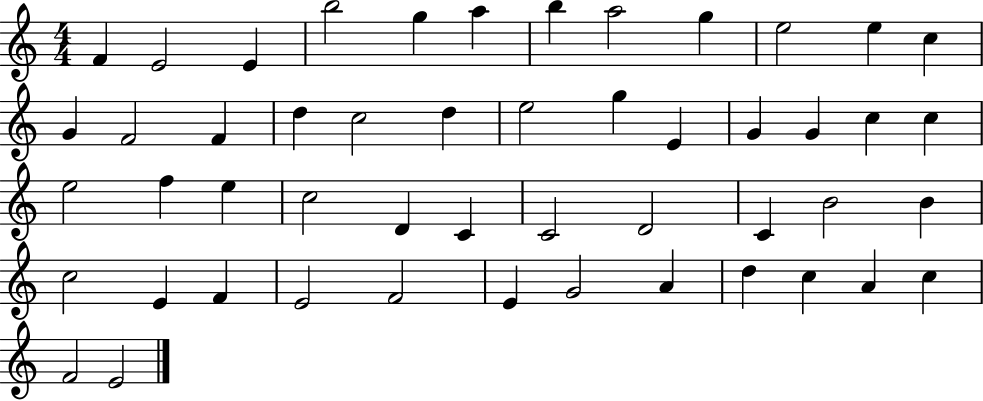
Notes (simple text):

F4/q E4/h E4/q B5/h G5/q A5/q B5/q A5/h G5/q E5/h E5/q C5/q G4/q F4/h F4/q D5/q C5/h D5/q E5/h G5/q E4/q G4/q G4/q C5/q C5/q E5/h F5/q E5/q C5/h D4/q C4/q C4/h D4/h C4/q B4/h B4/q C5/h E4/q F4/q E4/h F4/h E4/q G4/h A4/q D5/q C5/q A4/q C5/q F4/h E4/h